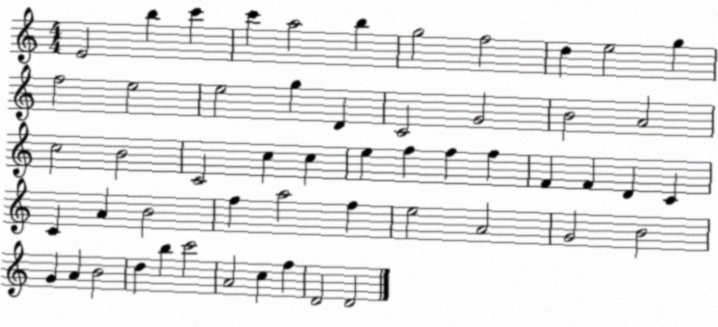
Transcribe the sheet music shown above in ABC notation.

X:1
T:
M:4/4
L:1/8
K:C
E4 b2 c'2 | c'2 a4 b2 | g4 f4 | d2 e4 g2 |
f4 e4 | e4 g2 D2 | C4 G4 | B4 A4 |
c4 B4 | C4 c2 c2 | e2 f2 f2 f2 | F2 F2 D2 C2 |
C2 A2 B4 | f2 a4 f2 | e4 A4 | G4 B4 |
G2 A2 B4 | d2 b2 c'4 | A4 c2 f2 | D4 D4 |]